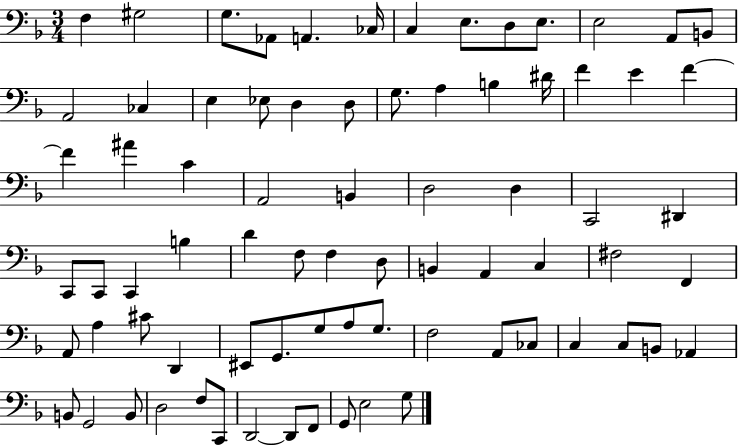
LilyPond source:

{
  \clef bass
  \numericTimeSignature
  \time 3/4
  \key f \major
  f4 gis2 | g8. aes,8 a,4. ces16 | c4 e8. d8 e8. | e2 a,8 b,8 | \break a,2 ces4 | e4 ees8 d4 d8 | g8. a4 b4 dis'16 | f'4 e'4 f'4~ | \break f'4 ais'4 c'4 | a,2 b,4 | d2 d4 | c,2 dis,4 | \break c,8 c,8 c,4 b4 | d'4 f8 f4 d8 | b,4 a,4 c4 | fis2 f,4 | \break a,8 a4 cis'8 d,4 | eis,8 g,8. g8 a8 g8. | f2 a,8 ces8 | c4 c8 b,8 aes,4 | \break b,8 g,2 b,8 | d2 f8 c,8 | d,2~ d,8 f,8 | g,8 e2 g8 | \break \bar "|."
}